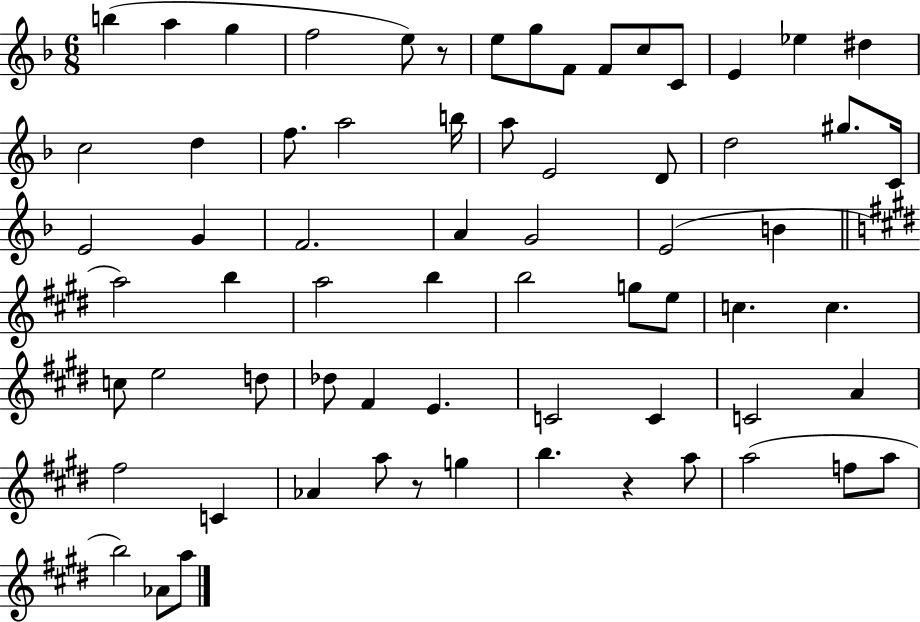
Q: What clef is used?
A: treble